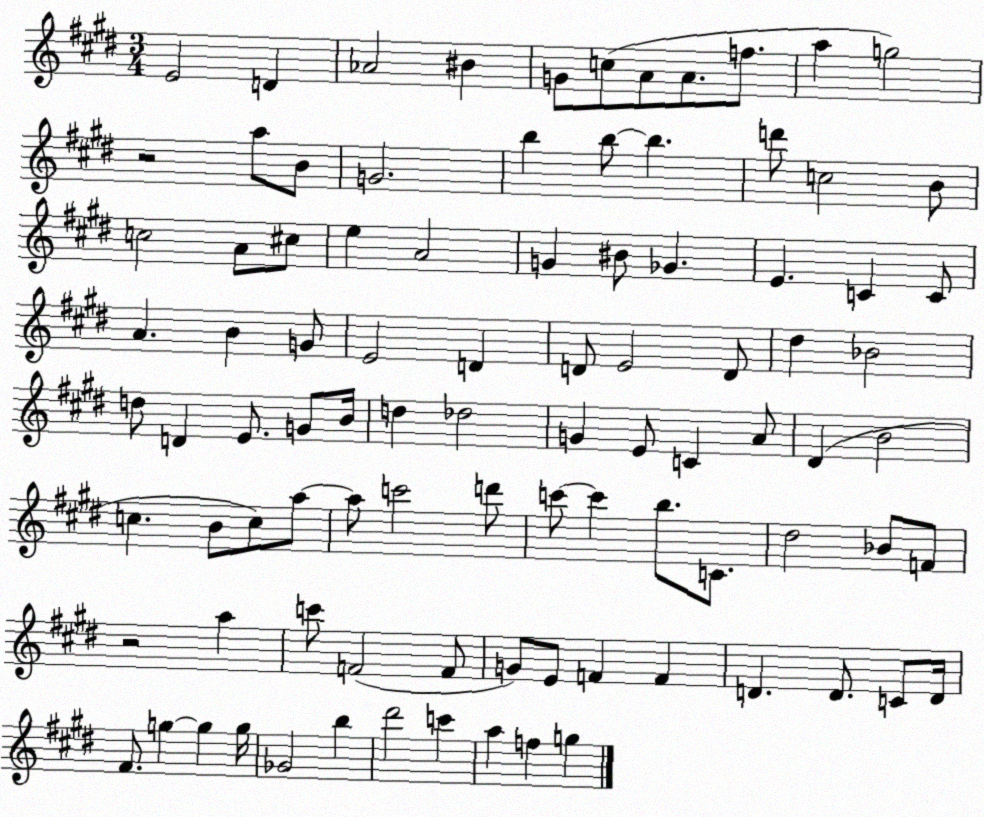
X:1
T:
M:3/4
L:1/8
K:E
E4 =D2 | _A4 ^B2 | =G (=c A A3/2 =f3/2 | a2 =g4) |
z4 a B | =G6 | b2 b- b3 | =d' =c4 B |
=c4 A ^c | e2 A4 | =G2 ^B _G3 | E3 =C2 =C |
A3 B2 =G | E4 =D2 | =D E4 =D | d2 _B4 |
=d =D2 E3/2 =G B/2 | =d2 _d4 | =G2 E =C2 A | (D2 B4 |
=c3 B =c) a- | a =c'4 =d' | =c'- =c'2 b3/2 =C3/2 | d4 _B =F |
z4 a2 | =c' (=F4 =F | =G) E =F2 =F2 | =D3 =D3/2 =C =D/2 |
F3/2 =g2- =g2 =g/2 | _G4 b2 | d'4 =c'2 | a2 =f2 =g2 |]